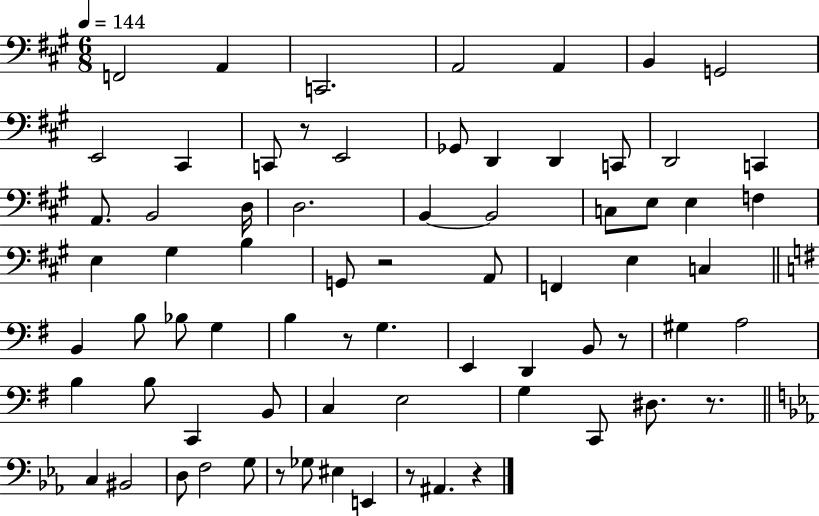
F2/h A2/q C2/h. A2/h A2/q B2/q G2/h E2/h C#2/q C2/e R/e E2/h Gb2/e D2/q D2/q C2/e D2/h C2/q A2/e. B2/h D3/s D3/h. B2/q B2/h C3/e E3/e E3/q F3/q E3/q G#3/q B3/q G2/e R/h A2/e F2/q E3/q C3/q B2/q B3/e Bb3/e G3/q B3/q R/e G3/q. E2/q D2/q B2/e R/e G#3/q A3/h B3/q B3/e C2/q B2/e C3/q E3/h G3/q C2/e D#3/e. R/e. C3/q B#2/h D3/e F3/h G3/e R/e Gb3/e E#3/q E2/q R/e A#2/q. R/q